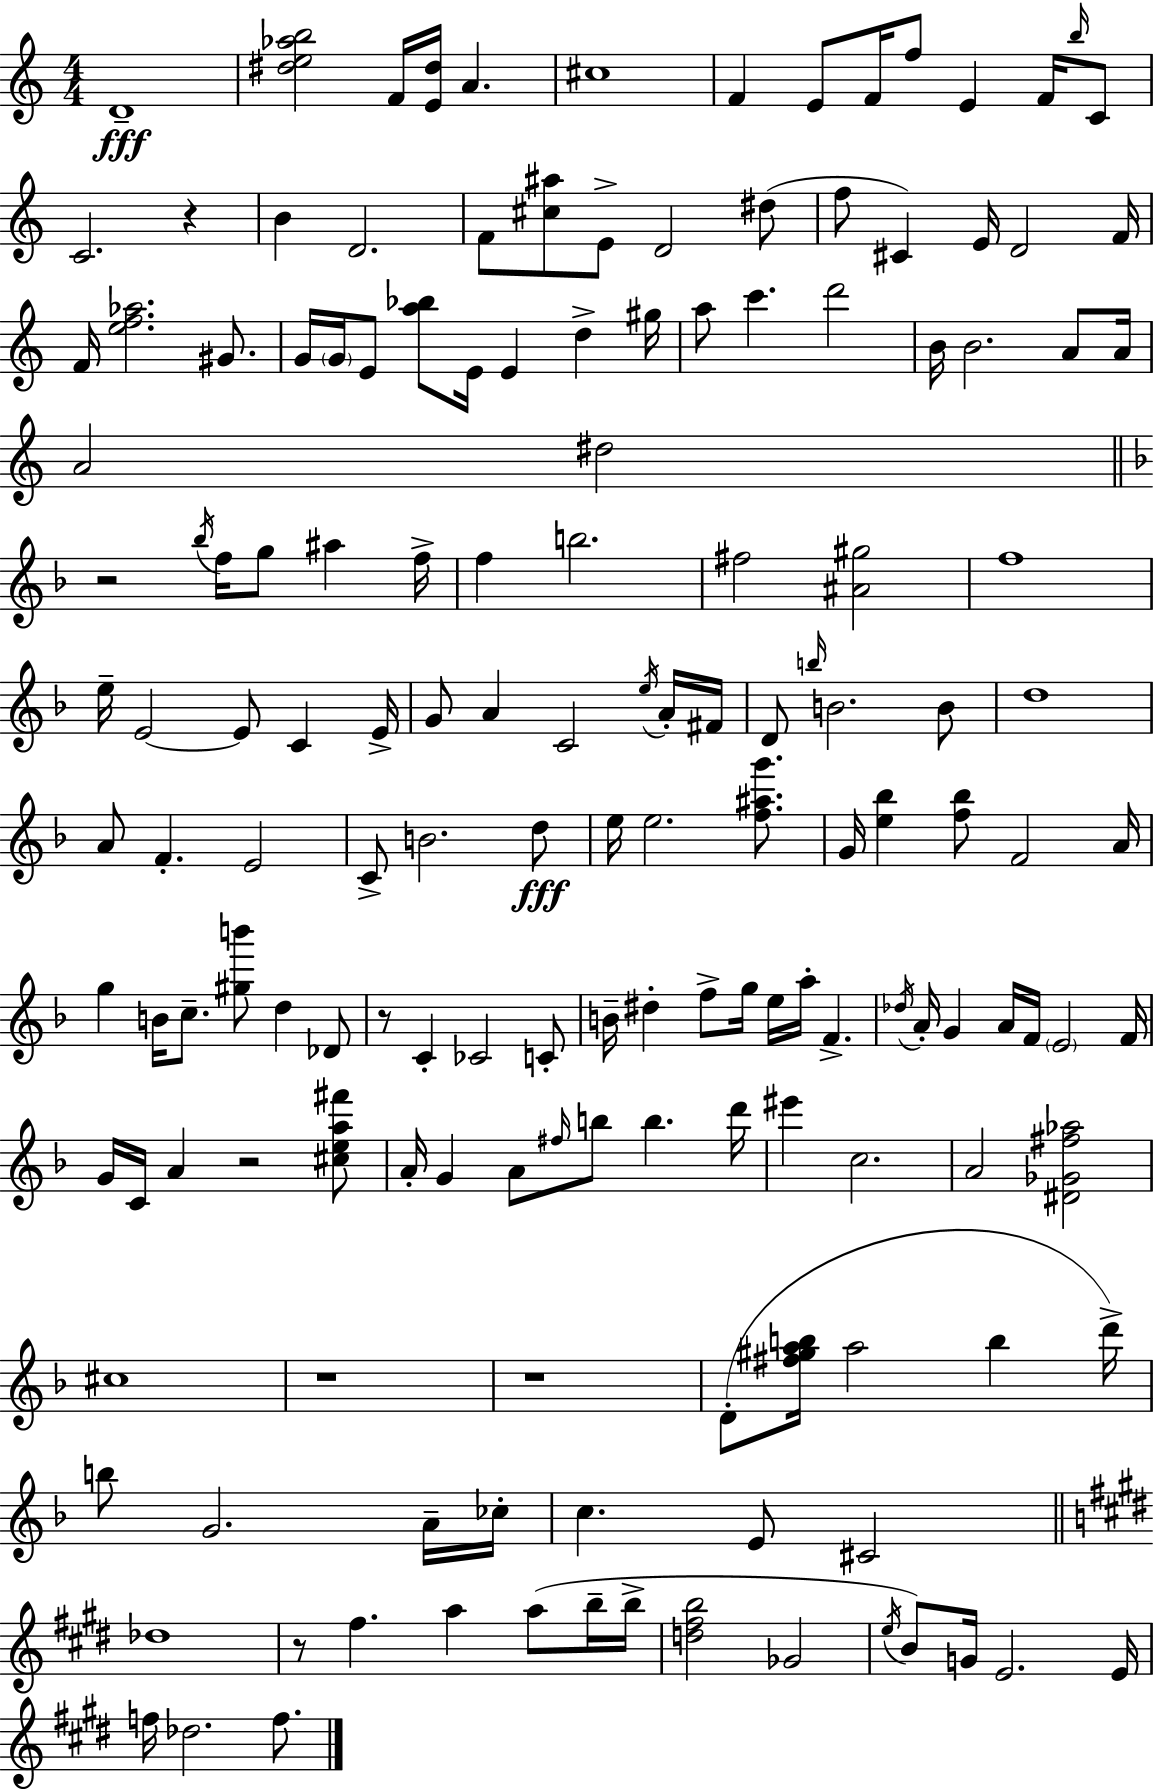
{
  \clef treble
  \numericTimeSignature
  \time 4/4
  \key a \minor
  d'1--\fff | <dis'' e'' aes'' b''>2 f'16 <e' dis''>16 a'4. | cis''1 | f'4 e'8 f'16 f''8 e'4 f'16 \grace { b''16 } c'8 | \break c'2. r4 | b'4 d'2. | f'8 <cis'' ais''>8 e'8-> d'2 dis''8( | f''8 cis'4) e'16 d'2 f'16 | \break f'16 <e'' f'' aes''>2. gis'8. | g'16 \parenthesize g'16 e'8 <a'' bes''>8 e'16 e'4 d''4-> gis''16 | a''8 c'''4. d'''2 | b'16 b'2. a'8 a'16 | \break a'2 dis''2 | \bar "||" \break \key d \minor r2 \acciaccatura { bes''16 } f''16 g''8 ais''4 f''16-> | f''4 b''2. | fis''2 <ais' gis''>2 | f''1 | \break e''16-- e'2~ e'8 c'4 e'16-> | g'8 a'4 c'2 \acciaccatura { e''16 } a'16-. fis'16 | d'8 \grace { b''16 } b'2. b'8 | d''1 | \break a'8 f'4.-. e'2 | c'8-> b'2. d''8\fff | e''16 e''2. <f'' ais'' g'''>8. | g'16 <e'' bes''>4 <f'' bes''>8 f'2 a'16 | \break g''4 b'16 c''8.-- <gis'' b'''>8 d''4 des'8 | r8 c'4-. ces'2 c'8-. | b'16-- dis''4-. f''8-> g''16 e''16 a''16-. f'4.-> | \acciaccatura { des''16 } a'16-. g'4 a'16 f'16 \parenthesize e'2 f'16 | \break g'16 c'16 a'4 r2 <cis'' e'' a'' fis'''>8 | a'16-. g'4 a'8 \grace { fis''16 } b''8 b''4. d'''16 | eis'''4 c''2. | a'2 <dis' ges' fis'' aes''>2 | \break cis''1 | r1 | r1 | d'8-.( <fis'' gis'' a'' b''>16 a''2 b''4 d'''16->) | \break b''8 g'2. a'16-- ces''16-. | c''4. e'8 cis'2 | \bar "||" \break \key e \major des''1 | r8 fis''4. a''4 a''8( b''16-- b''16-> | <d'' fis'' b''>2 ges'2 | \acciaccatura { e''16 }) b'8 g'16 e'2. e'16 | \break f''16 des''2. f''8. | \bar "|."
}